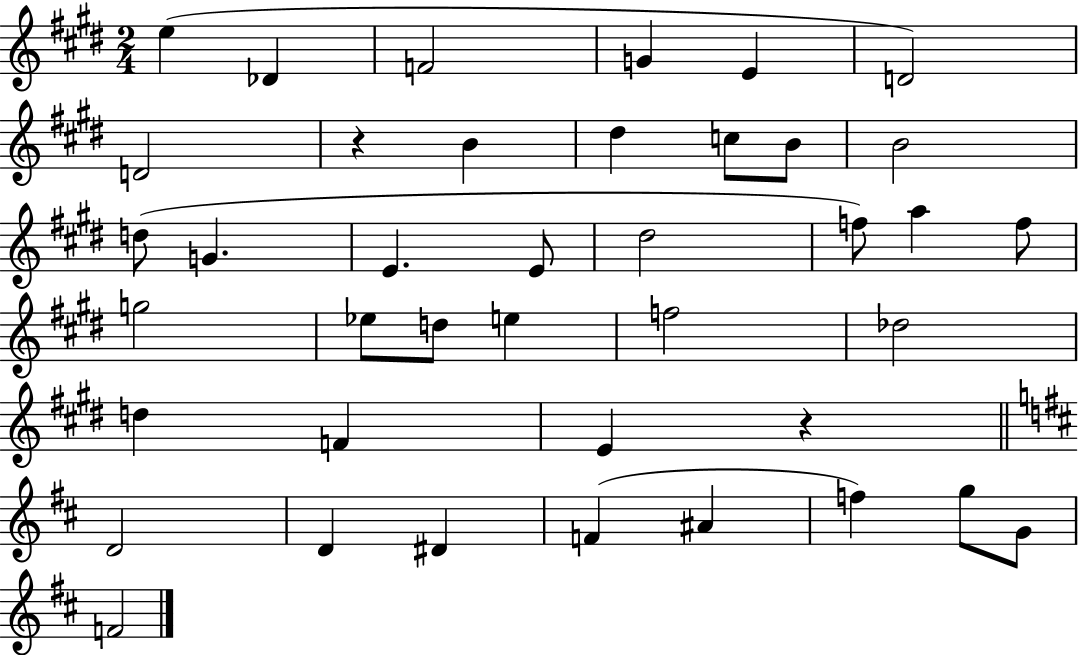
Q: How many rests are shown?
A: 2